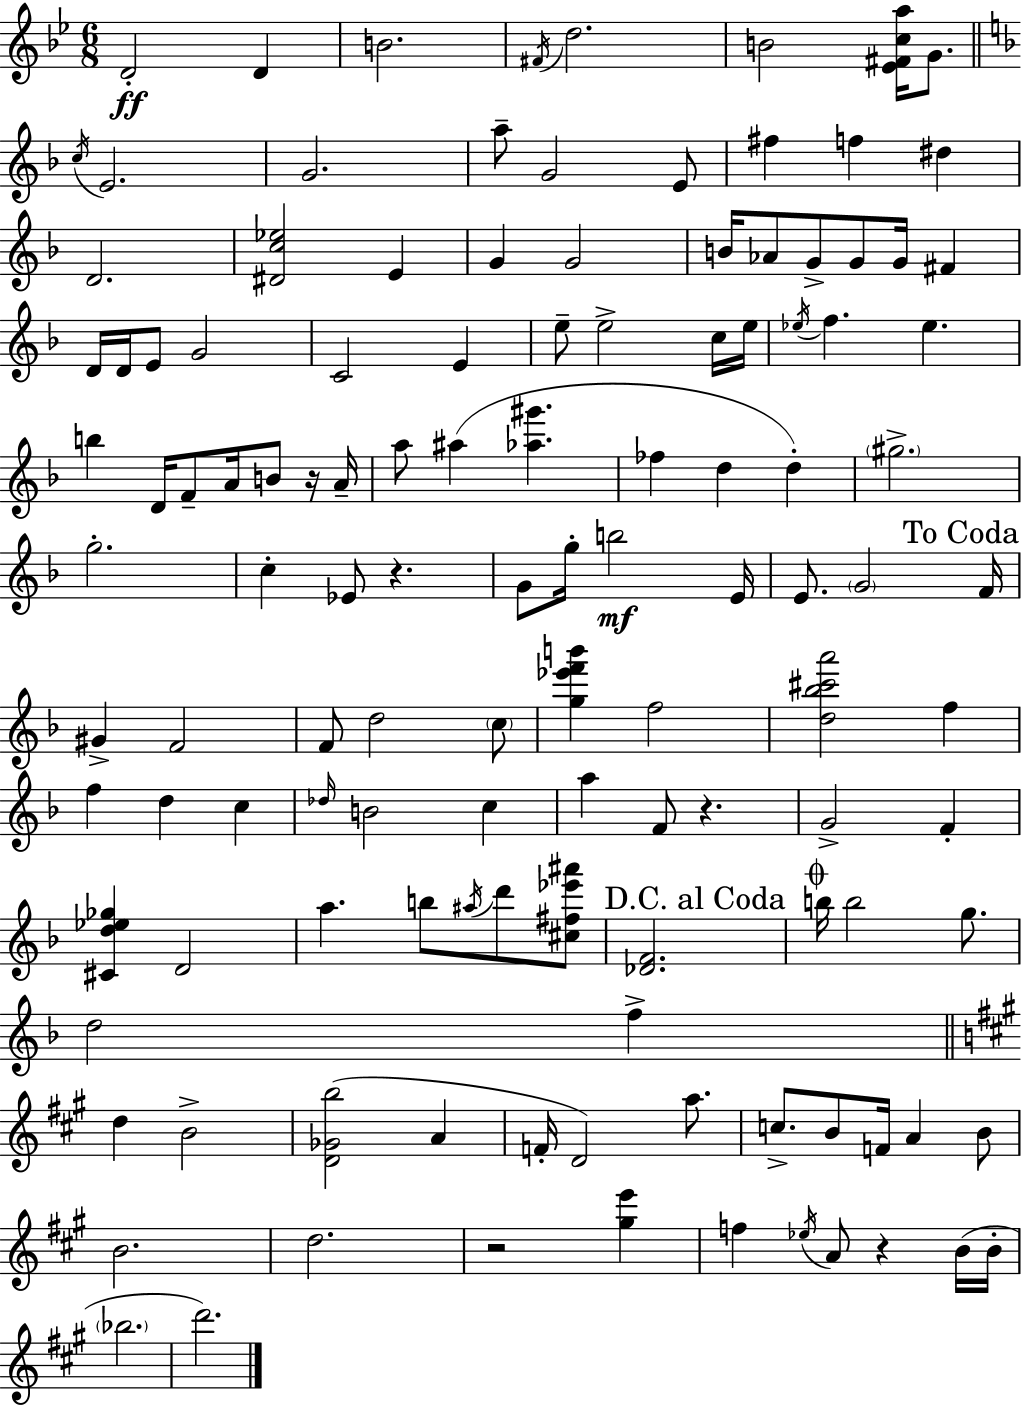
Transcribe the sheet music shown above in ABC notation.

X:1
T:
M:6/8
L:1/8
K:Gm
!ff!.D4 D2 | =B6 | {/^F/2} d6 | =B4 [E^Fca]/2 G3/2 ||
K:F
{/c/2} E6 | G6 | !tenuto!a G4 E | ^f2 =f2 ^d2 |
D6 | [^Dc_e]4 =E2 | G2 G4 | =B/2 _A !accent!G G G/2 ^F2 |
D/2 D/2 E G4 | C4 E2 | !tenuto!e !accent!e4 c/2 e/2 | {/_e/2} f3 _e3 |
=b2 D/2 !tenuto!F A/2 =B z/2 !tenuto!A/2 | a (^a2 [_a^g']3 | _f2 d2 .d2) | !accent!^g6 |
.g6 | .c2 _E z3 | G .g/2 !mf!=b4 E/2 | E3/2 G4 F/2 "^To Coda"|
!accent!^G2 F4 | F d4 c | [g_e'f'=b']2 f4 | [db^c'a']4 f2 |
f2 d2 c2 | {_d/2} =B4 c2 | a2 F z3 | !accent!G4 .F2 |
[^Cd_e_g]2 D4 | a3 =b {/^a/2} d' [^c^f_e'^a'] | [_DF]6 "^D.C. al Coda"| !coda!=b/2 =b4 g3/2 |
d4 !accent!f2 ||
K:A
d2 !accent!B4 | ([D_Gb]4 A2 | .=F/2 D4) a3/2 | !accent!=c3/2 B =F/2 A2 B |
B6 | d6 | z4 [ge']2 | =f2 {/_e/2} A z2 (B/2 .B/2 |
_b6 | d'6) |]